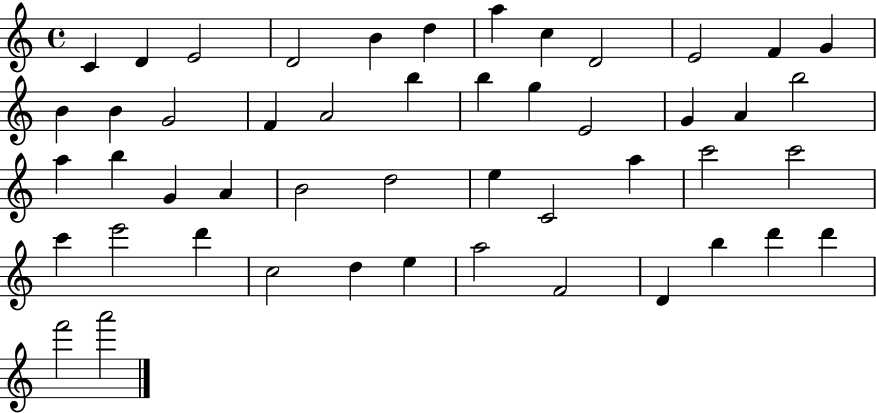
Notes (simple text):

C4/q D4/q E4/h D4/h B4/q D5/q A5/q C5/q D4/h E4/h F4/q G4/q B4/q B4/q G4/h F4/q A4/h B5/q B5/q G5/q E4/h G4/q A4/q B5/h A5/q B5/q G4/q A4/q B4/h D5/h E5/q C4/h A5/q C6/h C6/h C6/q E6/h D6/q C5/h D5/q E5/q A5/h F4/h D4/q B5/q D6/q D6/q F6/h A6/h